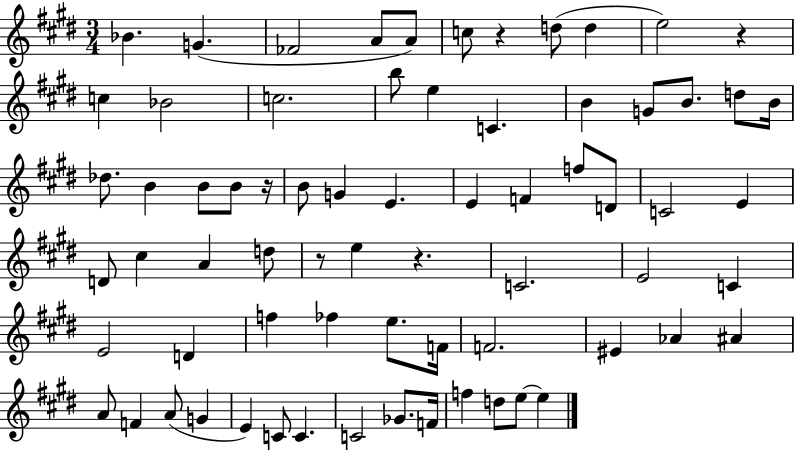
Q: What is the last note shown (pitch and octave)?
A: E5